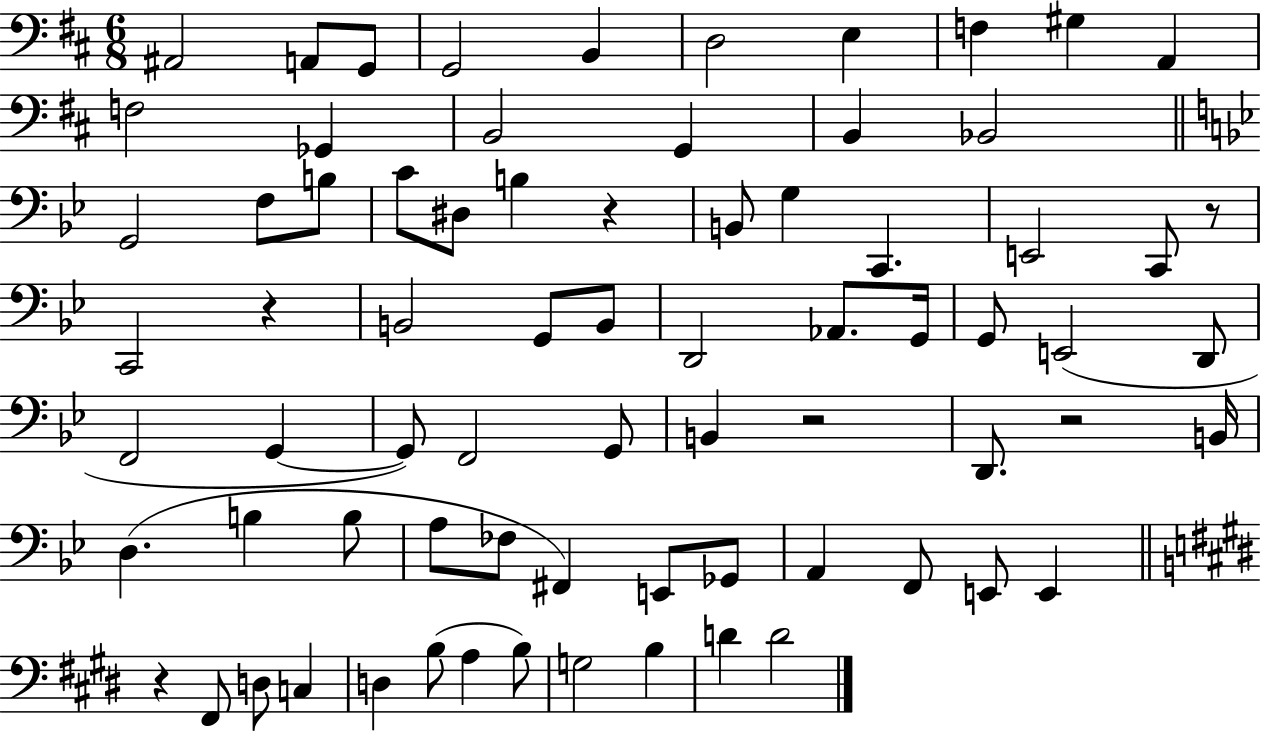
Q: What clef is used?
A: bass